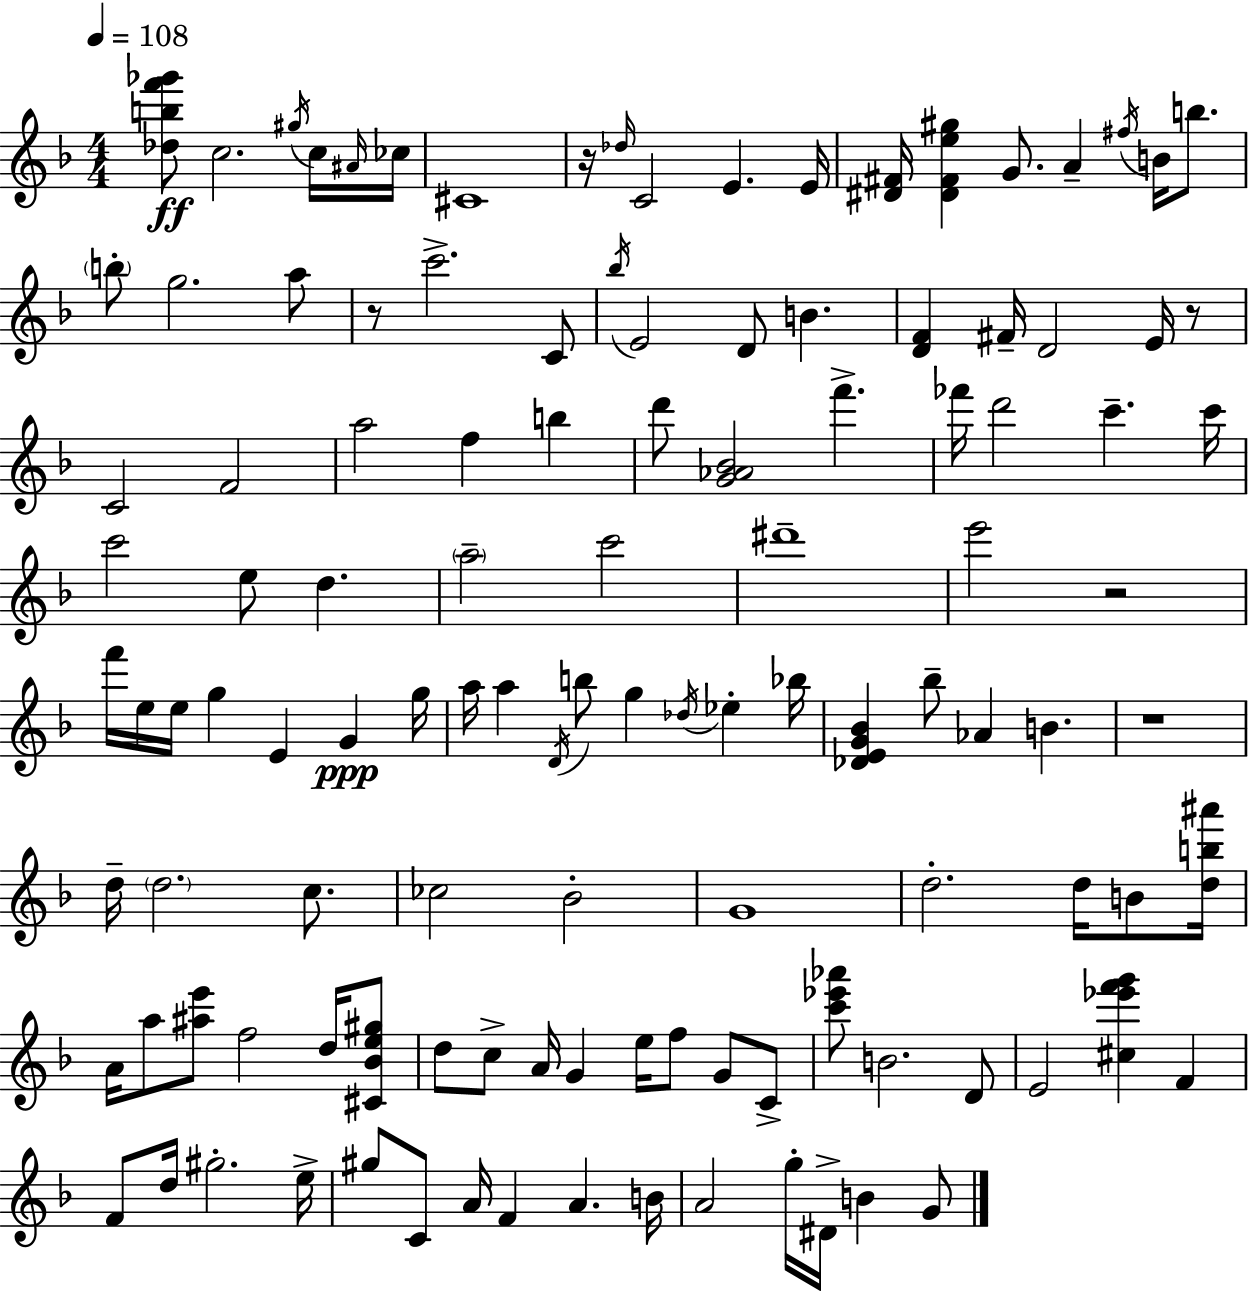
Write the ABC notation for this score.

X:1
T:
M:4/4
L:1/8
Q:1/4=108
K:Dm
!ff![_d=bf'_g'] c6 {/^g/2} c/2 {^A/2} _c/2 | ^C8 | z/2 {_d/2} C4 E3 E/2 | [^D^F]/2 [^D^Fe^g]2 =G3/2 !tenuto!A2 {/^f/2} =B/2 =b3/2 |
.=b g6 a | z !accent!c'6 C | {/b/2} E4 D =B3 | [DF]2 !tenuto!^F/2 D4 E/2 z |
C4 F4 | a4 f2 =b2 | d' [G_AB]4 !accent!f'3 | _f'/2 d'4 !tenuto!c'3 c'/2 |
c'4 e d3 | !tenuto!a4 c'4 | !tenuto!^d'8 | e'4 z4 |
f'/2 e/2 e/2 g2 E2 !ppp!G2 g/2 | a/2 a2 {/D/2} =b g2 {/_d/2} ._e2 _b/2 | [_DEGB]2 !tenuto!b _A2 =B3 | z8 |
!tenuto!d/2 d6 c3/2 | _c4 .B4 | G8 | .d6 d/2 =B [d=b^a']/2 |
A/2 a [^ae'] f4 d/2 [^CBe^g] | d !accent!c A/2 G2 e/2 f G !accent!C | [c'_e'_a'] =B6 D | E4 [^c_e'f'g']2 F2 |
F d/2 .^g6 !accent!e/2 | ^g C A/2 F2 A3 =B/2 | A4 .g/2 !accent!^D/2 =B2 G |]